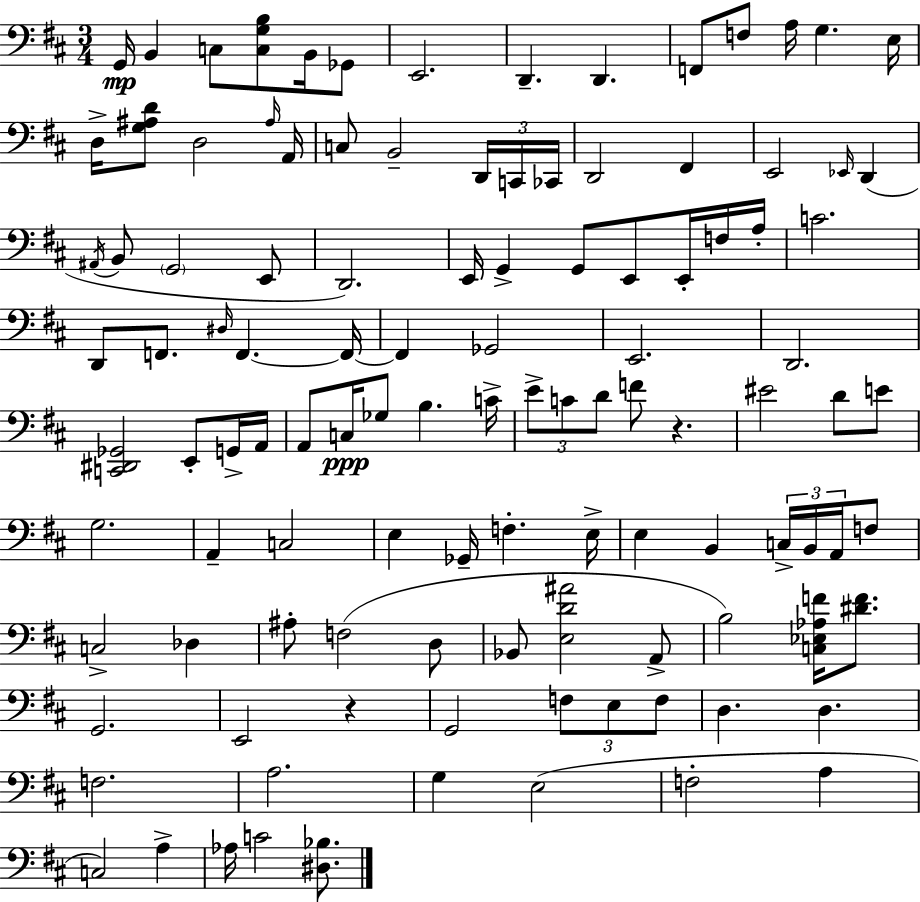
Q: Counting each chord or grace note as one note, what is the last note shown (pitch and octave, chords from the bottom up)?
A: [D#3,Bb3]